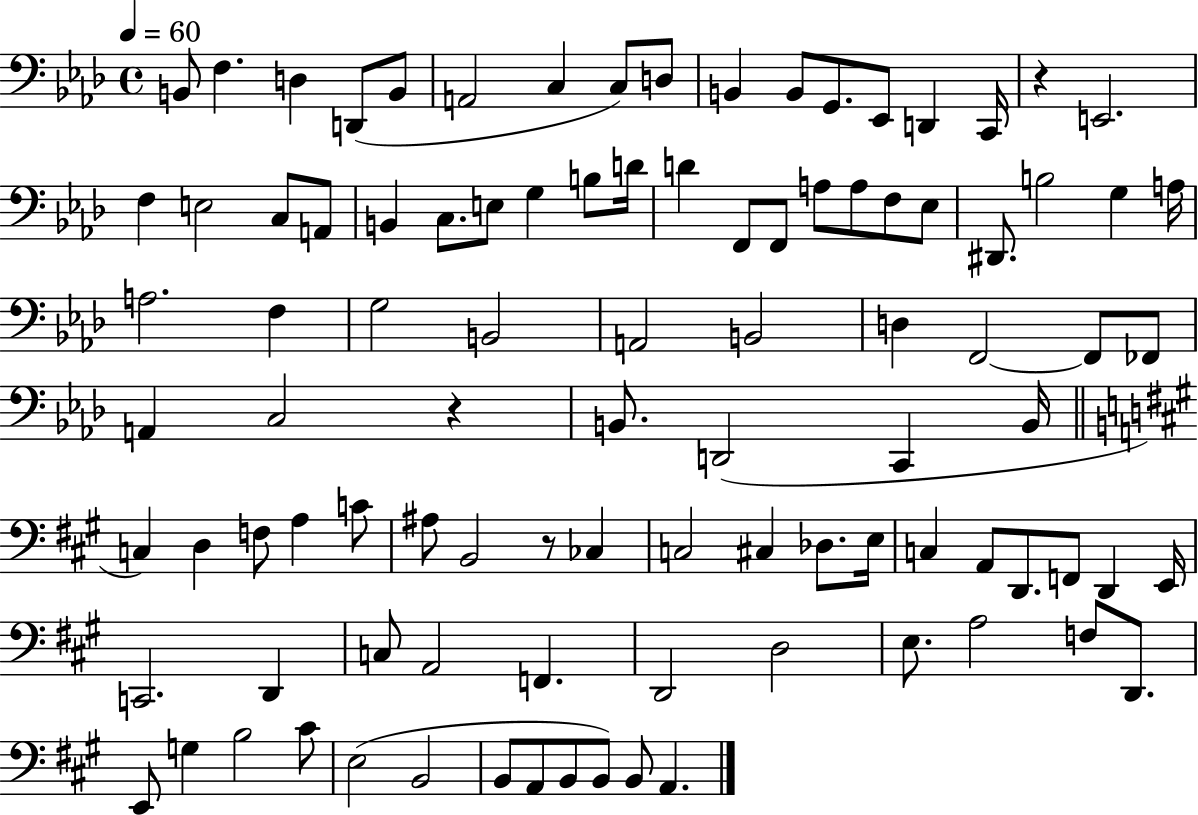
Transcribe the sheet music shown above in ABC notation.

X:1
T:
M:C
L:1/8
Q:1/4=60
K:Ab clef=bass
=B,, F,3 =D,2 (=D,, =B,, | =A,,4 C,2 C,) =D, | =B,,2 =B,, G,,3/2 E,, =D,,2 C,,/2 | z2 =E,,6 |
F,2 =E,4 C, =A,, | =B,,2 C,3/2 =E, G,2 =B, =D/2 | =D2 F,, F,, =A, =A, F, E, | ^D,,3/2 =B,4 G,2 =A,/2 |
=A,6 F,2 | G,4 =B,,4 | =A,,4 =B,,4 | =D,2 F,,4- F,, _F,, |
=A,,2 C,4 z2 | =B,,3/2 (=D,,4 C,,2 =B,,/2 ||
K:A clef=bass
=C,2) D,2 =F, A,2 =C | ^A, B,,4 z _C,2 | =C,4 ^C,2 _D,3/2 E,/2 | =C,2 A,, D,,3/2 =F,, D,,2 E,,/2 |
=C,,6 D,,2 | =C, A,,4 =F,,3 | D,,4 D,4 | E,3/2 A,4 =F, D,,3/2 |
E,, =G,2 B,4 C | (E,4 B,,4 | B,, A,, B,, B,,) B,, A,,3 |]